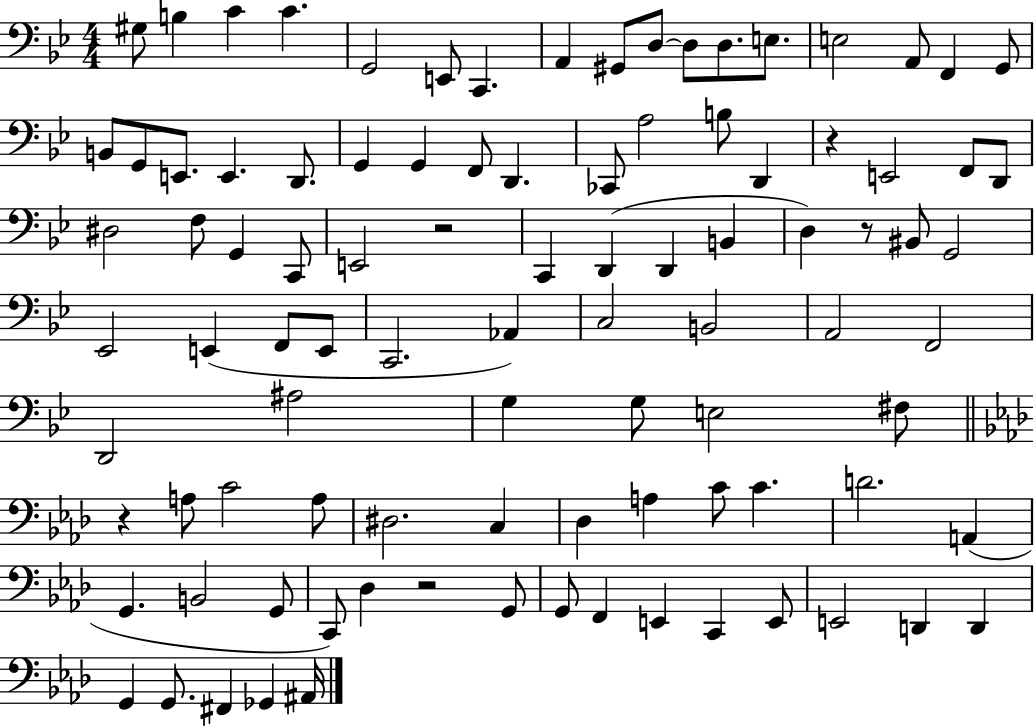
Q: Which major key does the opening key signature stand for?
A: Bb major